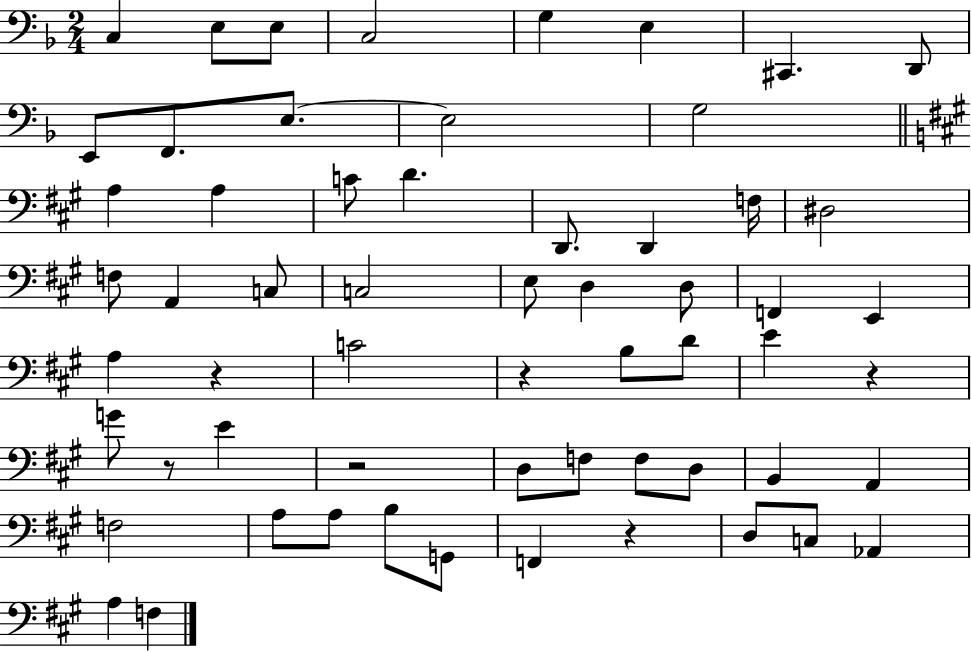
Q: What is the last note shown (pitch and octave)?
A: F3